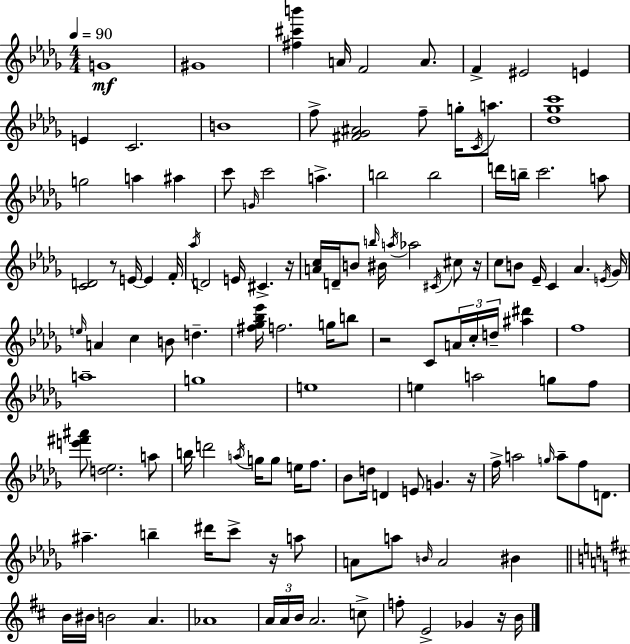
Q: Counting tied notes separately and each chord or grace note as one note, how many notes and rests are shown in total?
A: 130